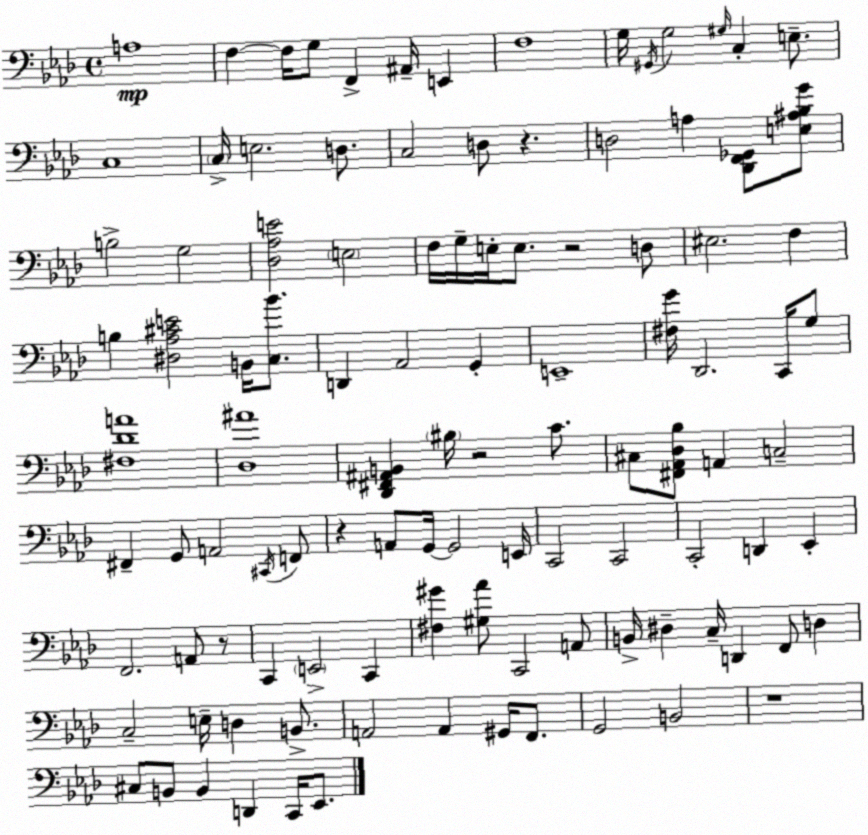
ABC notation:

X:1
T:
M:C
L:1/8
K:Fm clef=bass
!mp!=A,8 | F,2- F,/2 G, !accent!F,,2 !tenuto!^A,,/2 =E,,2 | F,8 | G,/2 {/^G,,/2} =G,4 {^G,/2} .C,2 !tenuto!=E,3/2 |
C,8 | !accent!C,/2 =E,6 =D,3/2 | C,4 =D, z3 | =D,4 =A,2 [_D,,F,,_G,,] [=E,^A,B,=G] |
!accent!=B,4 G,4 | [D,A,=E]4 =E,4 | F,/2 !tenuto!G,/2 .=E,/2 =E,3/2 z4 =D, | ^E,6 F,2 |
=B,2 [^D,A,^C=E]4 =B,,/2 [=C,_B]3/2 | =D,,2 A,,4 .G,,2 | !tenuto!=E,,8 | [^F,G]/2 D,,6 C,,/2 G, |
[^F,D=A]8 | [D,^A]8 | [D,,^F,,^A,,=B,,]2 ^B,/2 z4 C3/2 | ^C, [^F,,A,,D,B,] =A,,2 !tenuto!=C,4 |
!tenuto!^F,,2 G,, =A,,4 {/^C,,/2} =F,, | z2 =A,, G,,/2- G,,4 =E,,/2 | C,,4 C,,4 | .C,,4 =D,,2 .E,,2 |
F,,6 =A,, z | C,,2 !accent!=E,,4 C,,2 | [^F,^G]2 [^G,A] C,,4 =A,, | !accent!=B,,/2 !tenuto!^D,2 !tenuto!C,/2 =D,,2 F,, =D,2 |
!tenuto!C,4 !tenuto!=E,/2 =D,2 !accent!=B,,3/2 | =A,,4 =A,,2 ^G,,/2 F,,3/2 | G,,4 =B,,4 | z8 |
^C, =B,, =B,,2 =D,,2 =C,,/2 E,,3/2 |]